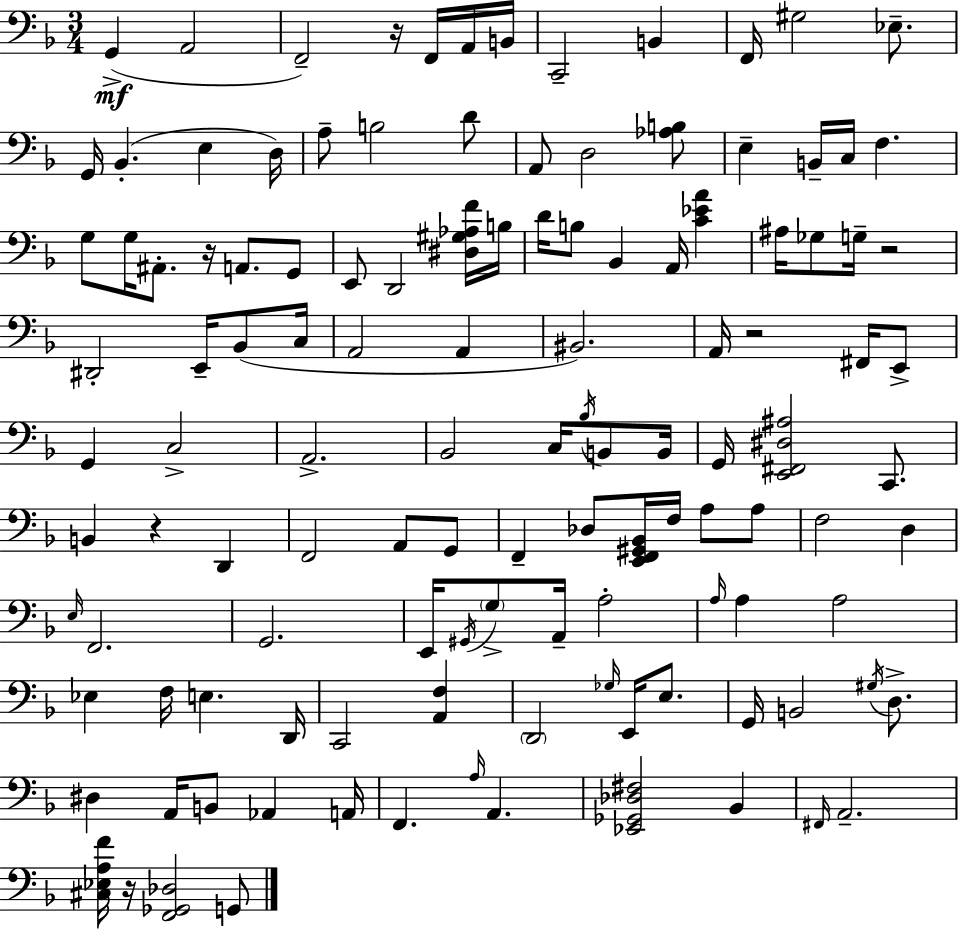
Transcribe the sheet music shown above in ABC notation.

X:1
T:
M:3/4
L:1/8
K:Dm clef=bass
(!mf!!accent!G,,2 A,,4 | !tenuto!F,,4) z/2 F,,/2 A,,/2 =B,,/2 | !tenuto!C,,4 =B,,2 | F,,/2 ^G,4 !tenuto!_E,3/2 |
G,,/2 (.B,,3 E,2 D,/2) | !tenuto!A, =B,4 D | A,, D,4 [_A,=B,] | !tenuto!E,2 !tenuto!=B,,/2 C,/2 F,3 |
G, G,/2 .^A,,3/2 z/2 =A,,3/2 G,, | E,, D,,4 [^D,^G,_A,F]/2 =B,/2 | D/2 =B, _B,,2 A,,/2 [C_EA]2 | ^A,/2 _G, !tenuto!=G,/2 z4 |
.^D,,4 !tenuto!E,,/2 (B,, C,/2 | A,,4 A,,2 | ^B,,6) | A,,/2 z4 ^F,,/2 !accent!E,, |
G,,2 !accent!C,4 | !accent!A,,6 | B,,4 C,/2 {/B,/2} =B,, =B,,/2 | G,,/2 [E,,^F,,^D,^A,]4 C,,3/2 |
=B,,2 z2 D,,2 | F,,4 A,, G,, | !tenuto!F,,2 _D, [E,,F,,^G,,B,,]/2 F,/2 A, A, | F,4 D,2 |
{E,/2} F,,6 | G,,6 | E,,/2 {/^G,,/2} !accent!=G, !tenuto!A,,/2 .A,4 | {A,/2} A,2 A,4 |
_E,2 F,/2 =E,3 D,,/2 | C,,4 [A,,F,]2 | D,,4 {_G,/2} E,,/2 E,3/2 | G,,/2 =B,,4 {/^G,/2} !accent!D,3/2 |
^D,2 A,,/2 =B,, _A,,2 =A,,/2 | F,,3 {A,/2} A,,3 | [_E,,_G,,_D,^F,]4 B,,2 | {^F,,/2} !tenuto!A,,6 |
[^C,_E,A,F]/2 z/2 [F,,_G,,_D,]4 =G,, |]